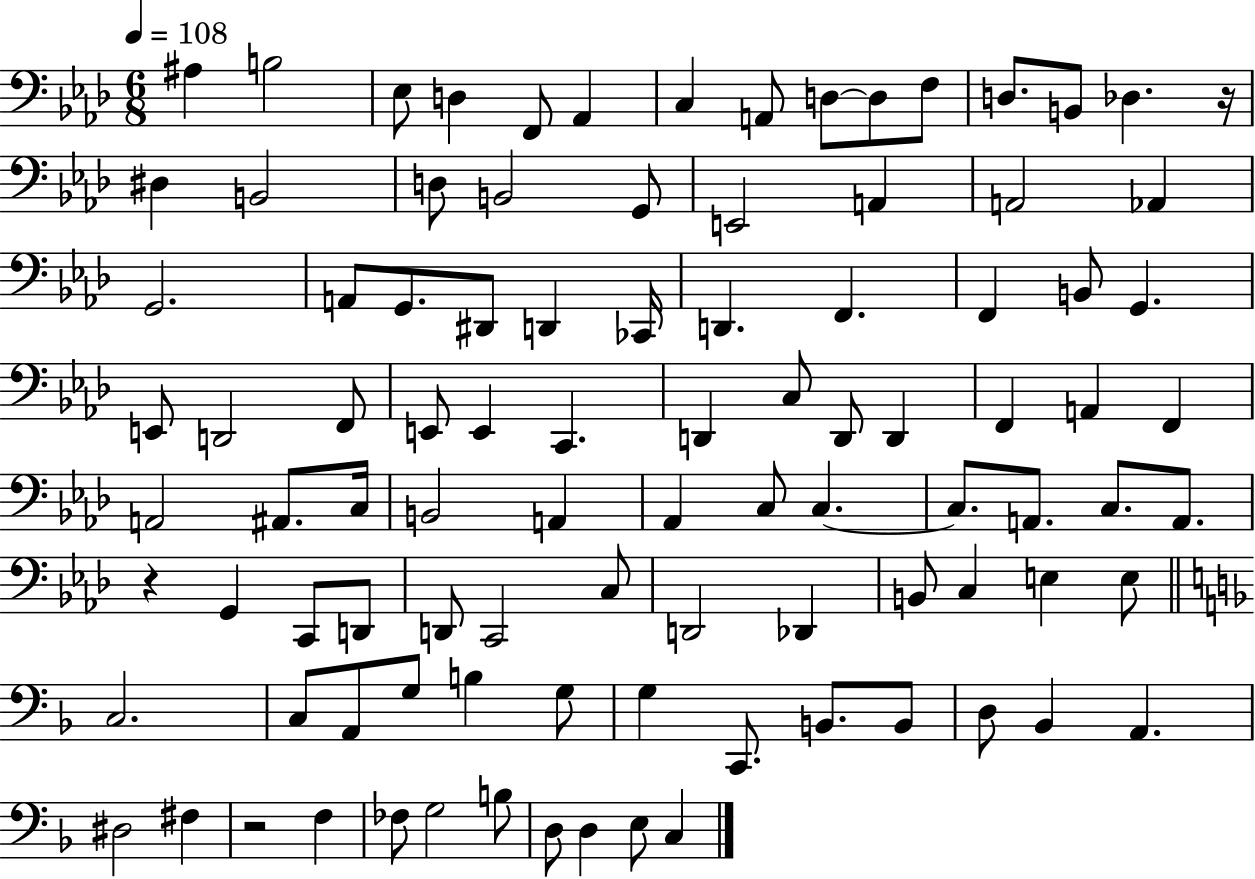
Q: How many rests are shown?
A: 3